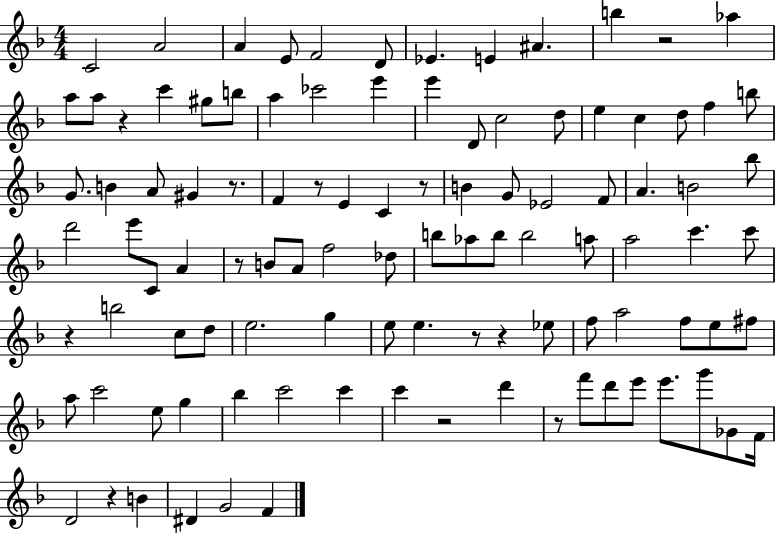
C4/h A4/h A4/q E4/e F4/h D4/e Eb4/q. E4/q A#4/q. B5/q R/h Ab5/q A5/e A5/e R/q C6/q G#5/e B5/e A5/q Cb6/h E6/q E6/q D4/e C5/h D5/e E5/q C5/q D5/e F5/q B5/e G4/e. B4/q A4/e G#4/q R/e. F4/q R/e E4/q C4/q R/e B4/q G4/e Eb4/h F4/e A4/q. B4/h Bb5/e D6/h E6/e C4/e A4/q R/e B4/e A4/e F5/h Db5/e B5/e Ab5/e B5/e B5/h A5/e A5/h C6/q. C6/e R/q B5/h C5/e D5/e E5/h. G5/q E5/e E5/q. R/e R/q Eb5/e F5/e A5/h F5/e E5/e F#5/e A5/e C6/h E5/e G5/q Bb5/q C6/h C6/q C6/q R/h D6/q R/e F6/e D6/e E6/e E6/e. G6/e Gb4/e F4/s D4/h R/q B4/q D#4/q G4/h F4/q